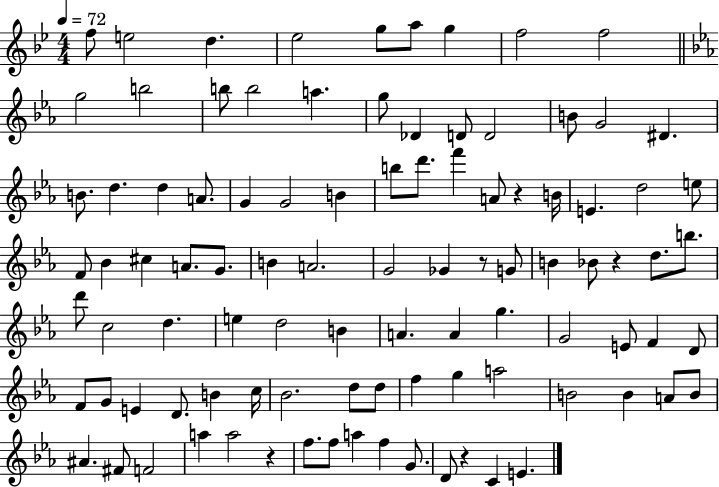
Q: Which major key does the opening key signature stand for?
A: Bb major